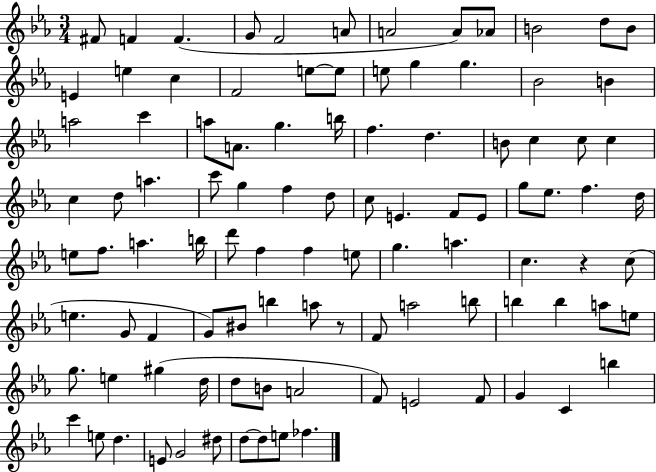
F#4/e F4/q F4/q. G4/e F4/h A4/e A4/h A4/e Ab4/e B4/h D5/e B4/e E4/q E5/q C5/q F4/h E5/e E5/e E5/e G5/q G5/q. Bb4/h B4/q A5/h C6/q A5/e A4/e. G5/q. B5/s F5/q. D5/q. B4/e C5/q C5/e C5/q C5/q D5/e A5/q. C6/e G5/q F5/q D5/e C5/e E4/q. F4/e E4/e G5/e Eb5/e. F5/q. D5/s E5/e F5/e. A5/q. B5/s D6/e F5/q F5/q E5/e G5/q. A5/q. C5/q. R/q C5/e E5/q. G4/e F4/q G4/e B#4/e B5/q A5/e R/e F4/e A5/h B5/e B5/q B5/q A5/e E5/e G5/e. E5/q G#5/q D5/s D5/e B4/e A4/h F4/e E4/h F4/e G4/q C4/q B5/q C6/q E5/e D5/q. E4/e G4/h D#5/e D5/e D5/e E5/e Fb5/q.